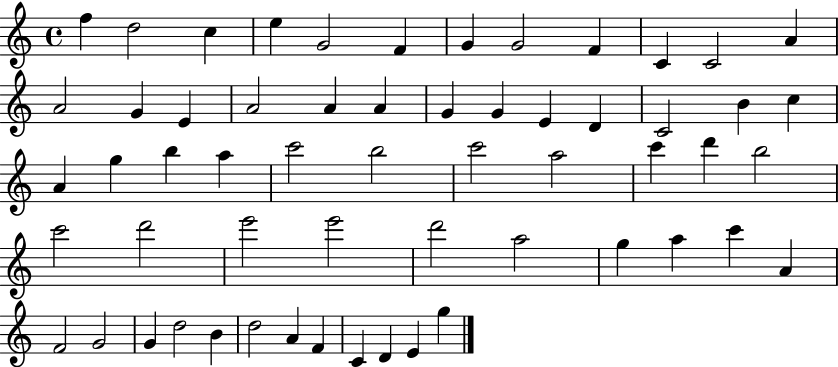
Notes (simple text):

F5/q D5/h C5/q E5/q G4/h F4/q G4/q G4/h F4/q C4/q C4/h A4/q A4/h G4/q E4/q A4/h A4/q A4/q G4/q G4/q E4/q D4/q C4/h B4/q C5/q A4/q G5/q B5/q A5/q C6/h B5/h C6/h A5/h C6/q D6/q B5/h C6/h D6/h E6/h E6/h D6/h A5/h G5/q A5/q C6/q A4/q F4/h G4/h G4/q D5/h B4/q D5/h A4/q F4/q C4/q D4/q E4/q G5/q